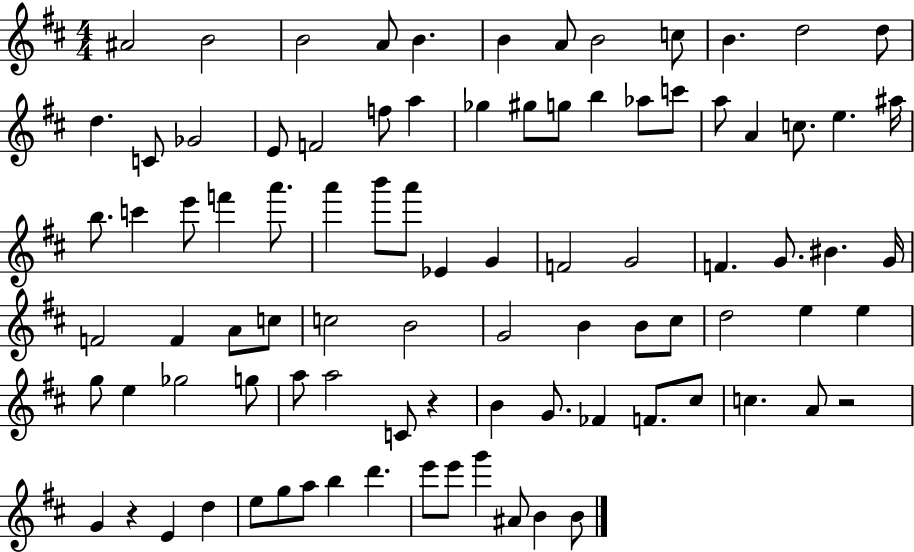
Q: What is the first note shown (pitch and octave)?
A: A#4